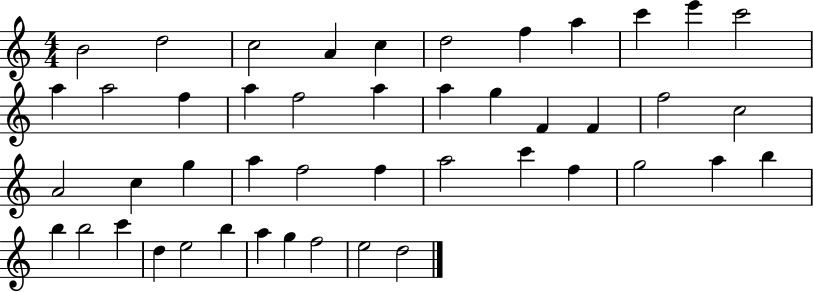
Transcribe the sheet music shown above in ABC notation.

X:1
T:
M:4/4
L:1/8
K:C
B4 d4 | c4 A2 c2 | d4 f2 a2 | c'2 e'2 c'4 |
a2 a4 f2 | a2 f4 a2 | a2 g2 F2 F2 | f4 c4 |
A4 c2 g2 | a2 f4 f2 | a4 c'2 f2 | g4 a2 b2 |
b2 b4 c'2 | d2 e4 b2 | a2 g2 f4 | e4 d4 |]